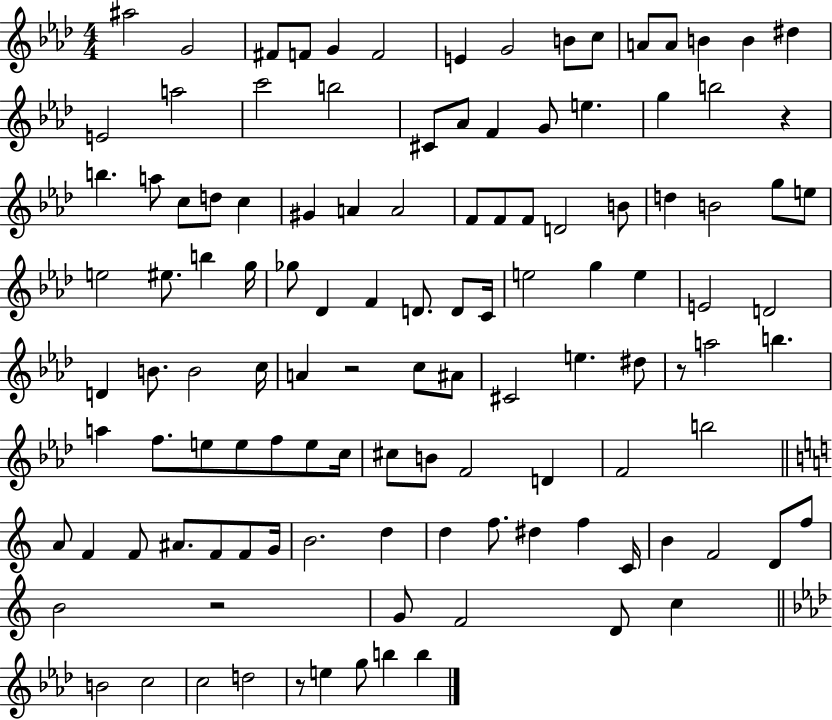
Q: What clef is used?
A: treble